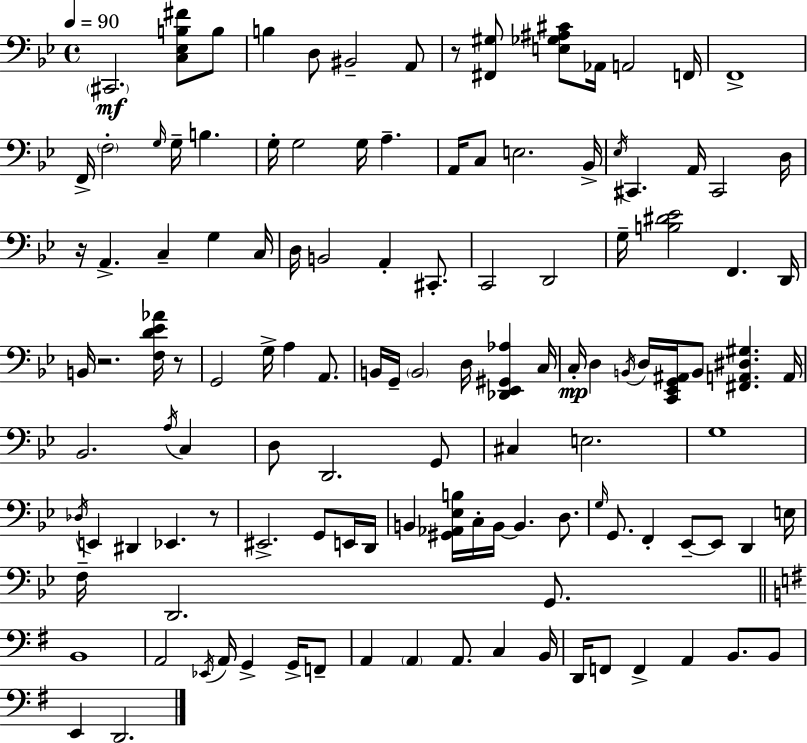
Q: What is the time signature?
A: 4/4